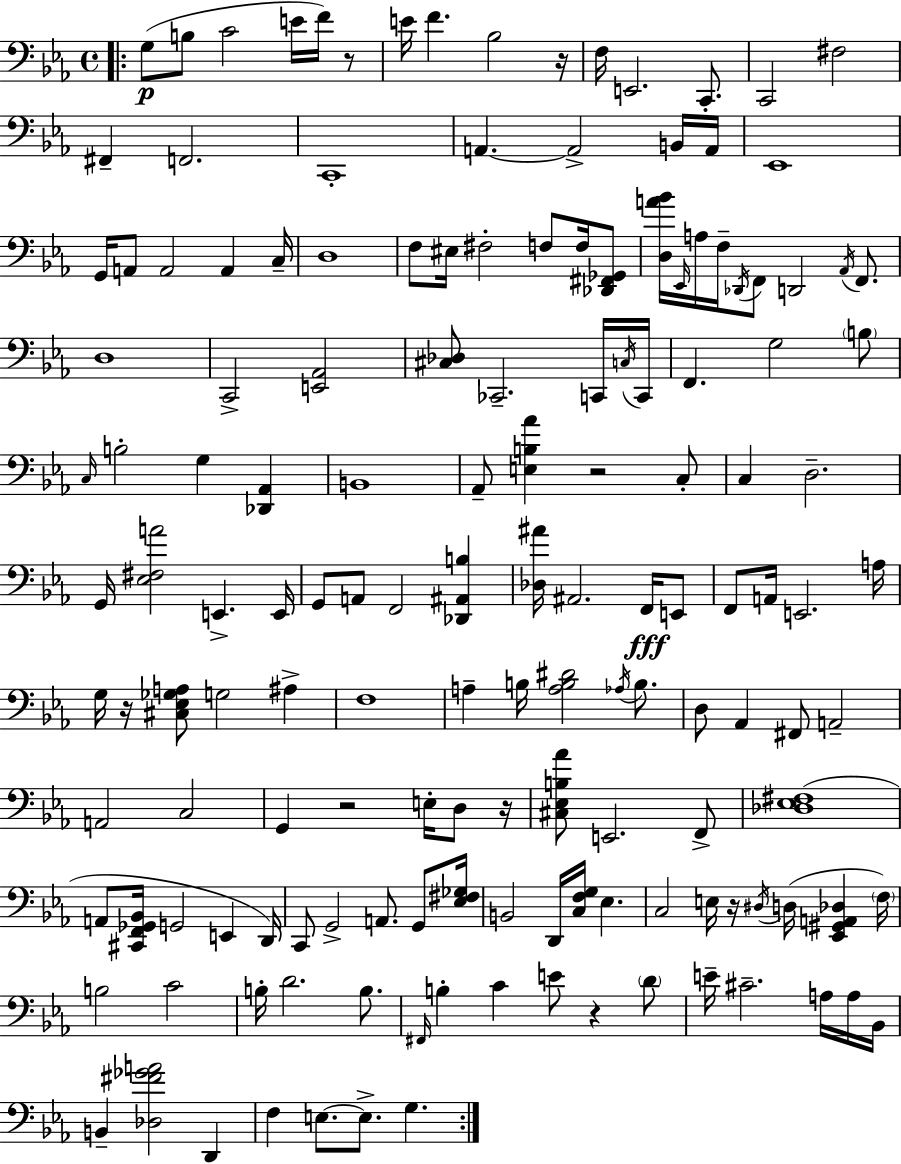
{
  \clef bass
  \time 4/4
  \defaultTimeSignature
  \key ees \major
  \repeat volta 2 { \bar ".|:" g8(\p b8 c'2 e'16 f'16) r8 | e'16 f'4. bes2 r16 | f16 e,2. c,8.-. | c,2 fis2 | \break fis,4-- f,2. | c,1-. | a,4.~ a,2-> b,16 a,16 | ees,1 | \break g,16 a,8 a,2 a,4 c16-- | d1 | f8 eis16 fis2-. f8 f16 <des, fis, ges,>8 | <d a' bes'>16 \grace { ees,16 } a16 f16-- \acciaccatura { des,16 } f,8 d,2 \acciaccatura { aes,16 } f,8. | \break d1 | c,2-> <e, aes,>2 | <cis des>8 ces,2.-- c,16 \acciaccatura { c16 } c,16 | f,4. g2 \parenthesize b8 | \break \grace { c16 } b2-. g4 <des, aes,>4 | b,1 | aes,8-- <e b aes'>4 r2 c8-. | c4 d2.-- | \break g,16 <ees fis a'>2 e,4.-> e,16 | g,8 a,8 f,2 <des, ais, b>4 | <des ais'>16 ais,2. f,16\fff e,8 | f,8 a,16 e,2. a16 | \break g16 r16 <cis ees ges a>8 g2 ais4-> | f1 | a4-- b16 <a b dis'>2 \acciaccatura { aes16 } b8. | d8 aes,4 fis,8 a,2-- | \break a,2 c2 | g,4 r2 e16-. d8 r16 | <cis ees b aes'>8 e,2. f,8-> | <des ees fis>1( | \break a,8 <cis, f, ges, bes,>16 g,2 e,4 d,16) | c,8 g,2-> a,8. g,8 <ees fis ges>16 | b,2 d,16 <c f g>16 ees4. | c2 e16 r16 \acciaccatura { dis16 } d16( <ees, gis, a, des>4 \parenthesize f16) | \break b2 c'2 | b16-. d'2. b8. | \grace { fis,16 } b4-. c'4 e'8 r4 \parenthesize d'8 | e'16-- cis'2.-- a16 a16 bes,16 | \break b,4-- <des fis' ges' a'>2 d,4 | f4 e8.~ e8.-> g4. | }
}